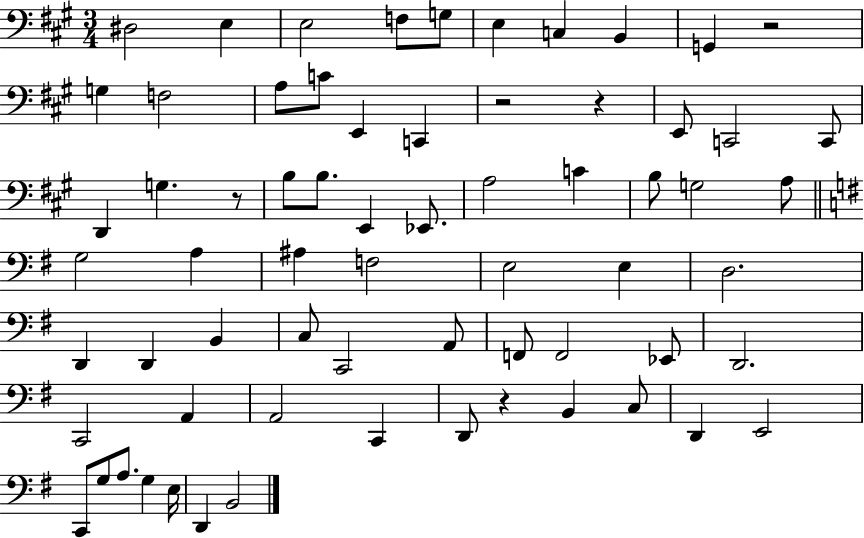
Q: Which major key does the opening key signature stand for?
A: A major